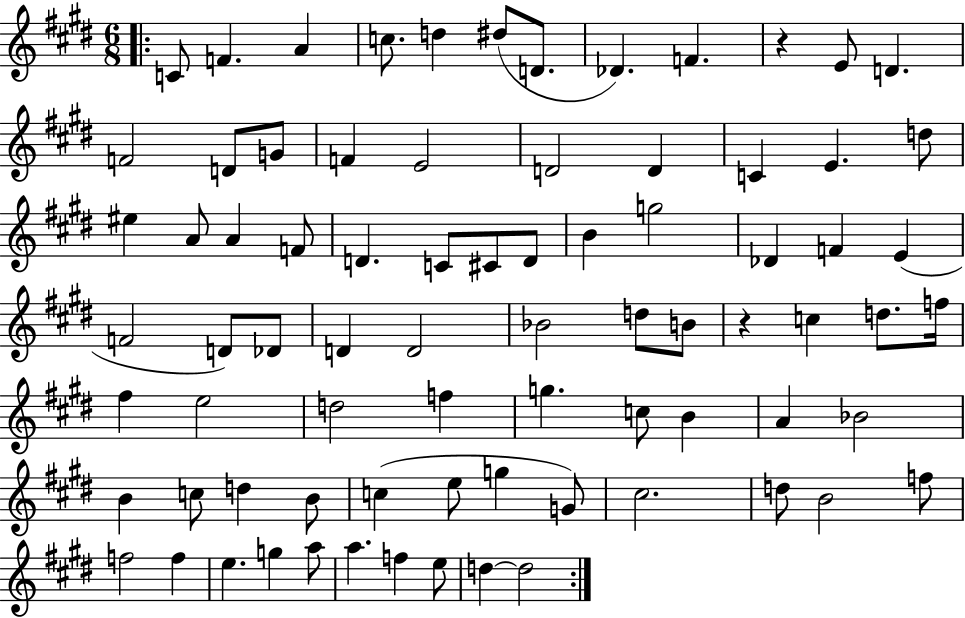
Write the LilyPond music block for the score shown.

{
  \clef treble
  \numericTimeSignature
  \time 6/8
  \key e \major
  \repeat volta 2 { \bar ".|:" c'8 f'4. a'4 | c''8. d''4 dis''8( d'8. | des'4.) f'4. | r4 e'8 d'4. | \break f'2 d'8 g'8 | f'4 e'2 | d'2 d'4 | c'4 e'4. d''8 | \break eis''4 a'8 a'4 f'8 | d'4. c'8 cis'8 d'8 | b'4 g''2 | des'4 f'4 e'4( | \break f'2 d'8) des'8 | d'4 d'2 | bes'2 d''8 b'8 | r4 c''4 d''8. f''16 | \break fis''4 e''2 | d''2 f''4 | g''4. c''8 b'4 | a'4 bes'2 | \break b'4 c''8 d''4 b'8 | c''4( e''8 g''4 g'8) | cis''2. | d''8 b'2 f''8 | \break f''2 f''4 | e''4. g''4 a''8 | a''4. f''4 e''8 | d''4~ d''2 | \break }
}